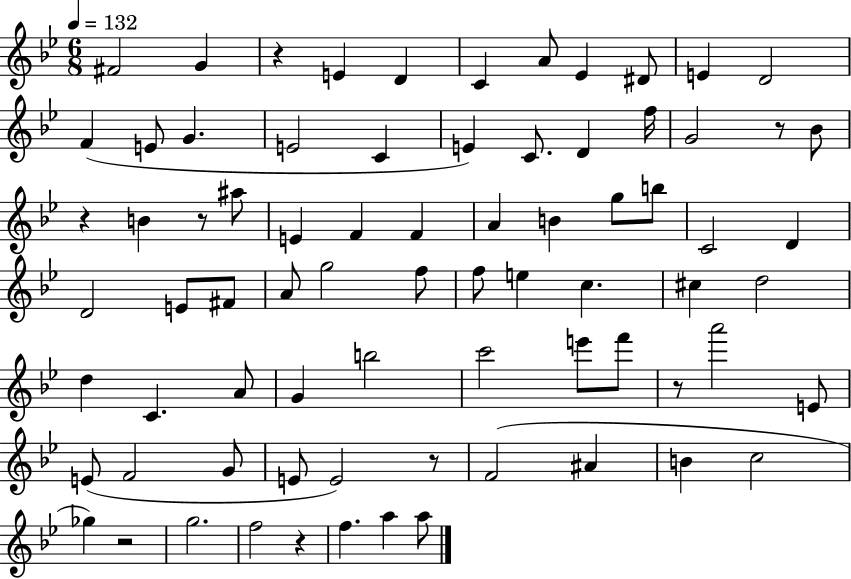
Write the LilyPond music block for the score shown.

{
  \clef treble
  \numericTimeSignature
  \time 6/8
  \key bes \major
  \tempo 4 = 132
  fis'2 g'4 | r4 e'4 d'4 | c'4 a'8 ees'4 dis'8 | e'4 d'2 | \break f'4( e'8 g'4. | e'2 c'4 | e'4) c'8. d'4 f''16 | g'2 r8 bes'8 | \break r4 b'4 r8 ais''8 | e'4 f'4 f'4 | a'4 b'4 g''8 b''8 | c'2 d'4 | \break d'2 e'8 fis'8 | a'8 g''2 f''8 | f''8 e''4 c''4. | cis''4 d''2 | \break d''4 c'4. a'8 | g'4 b''2 | c'''2 e'''8 f'''8 | r8 a'''2 e'8 | \break e'8( f'2 g'8 | e'8 e'2) r8 | f'2( ais'4 | b'4 c''2 | \break ges''4) r2 | g''2. | f''2 r4 | f''4. a''4 a''8 | \break \bar "|."
}